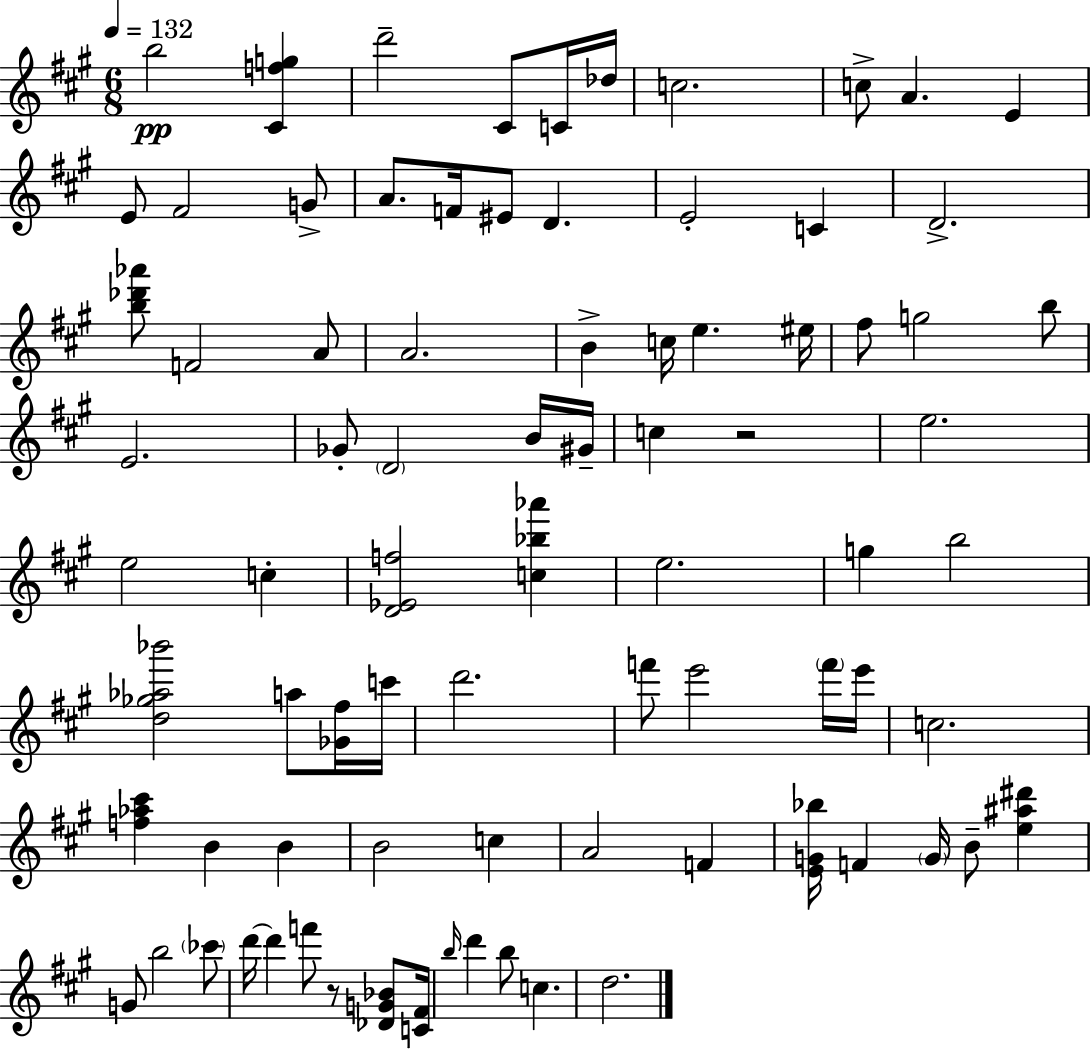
{
  \clef treble
  \numericTimeSignature
  \time 6/8
  \key a \major
  \tempo 4 = 132
  b''2\pp <cis' f'' g''>4 | d'''2-- cis'8 c'16 des''16 | c''2. | c''8-> a'4. e'4 | \break e'8 fis'2 g'8-> | a'8. f'16 eis'8 d'4. | e'2-. c'4 | d'2.-> | \break <b'' des''' aes'''>8 f'2 a'8 | a'2. | b'4-> c''16 e''4. eis''16 | fis''8 g''2 b''8 | \break e'2. | ges'8-. \parenthesize d'2 b'16 gis'16-- | c''4 r2 | e''2. | \break e''2 c''4-. | <d' ees' f''>2 <c'' bes'' aes'''>4 | e''2. | g''4 b''2 | \break <d'' ges'' aes'' bes'''>2 a''8 <ges' fis''>16 c'''16 | d'''2. | f'''8 e'''2 \parenthesize f'''16 e'''16 | c''2. | \break <f'' aes'' cis'''>4 b'4 b'4 | b'2 c''4 | a'2 f'4 | <e' g' bes''>16 f'4 \parenthesize g'16 b'8-- <e'' ais'' dis'''>4 | \break g'8 b''2 \parenthesize ces'''8 | d'''16~ d'''4 f'''8 r8 <des' g' bes'>8 <c' fis'>16 | \grace { b''16 } d'''4 b''8 c''4. | d''2. | \break \bar "|."
}